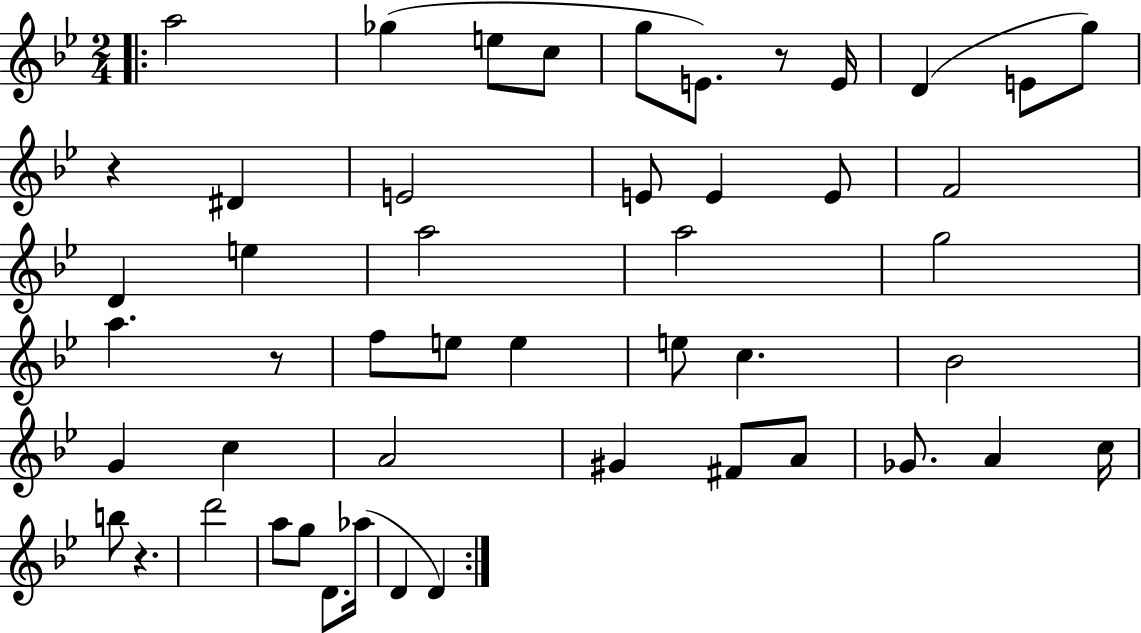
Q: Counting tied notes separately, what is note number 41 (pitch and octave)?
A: G5